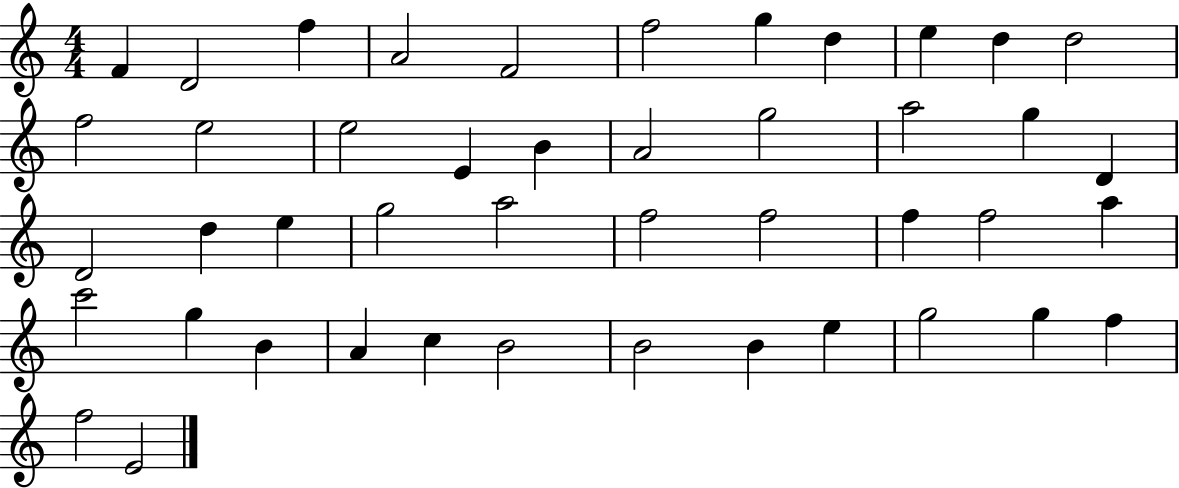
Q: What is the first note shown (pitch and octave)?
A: F4